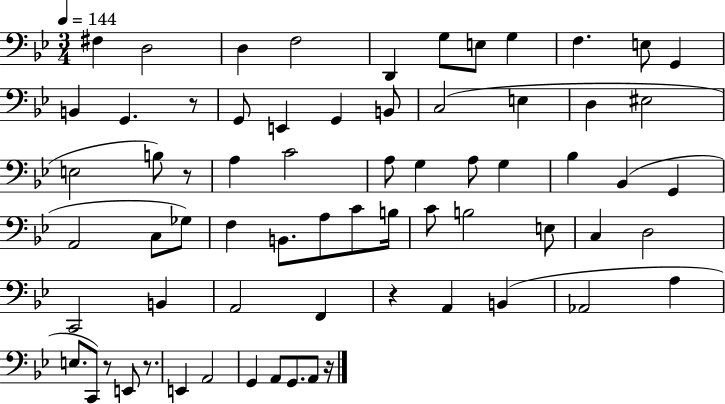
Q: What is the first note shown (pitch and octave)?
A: F#3